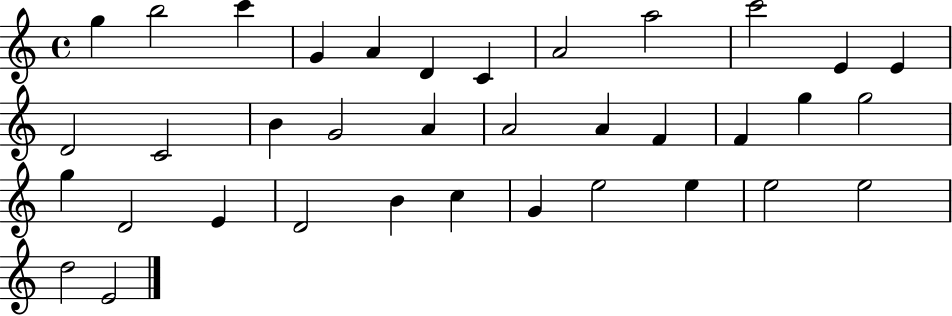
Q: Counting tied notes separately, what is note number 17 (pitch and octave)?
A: A4